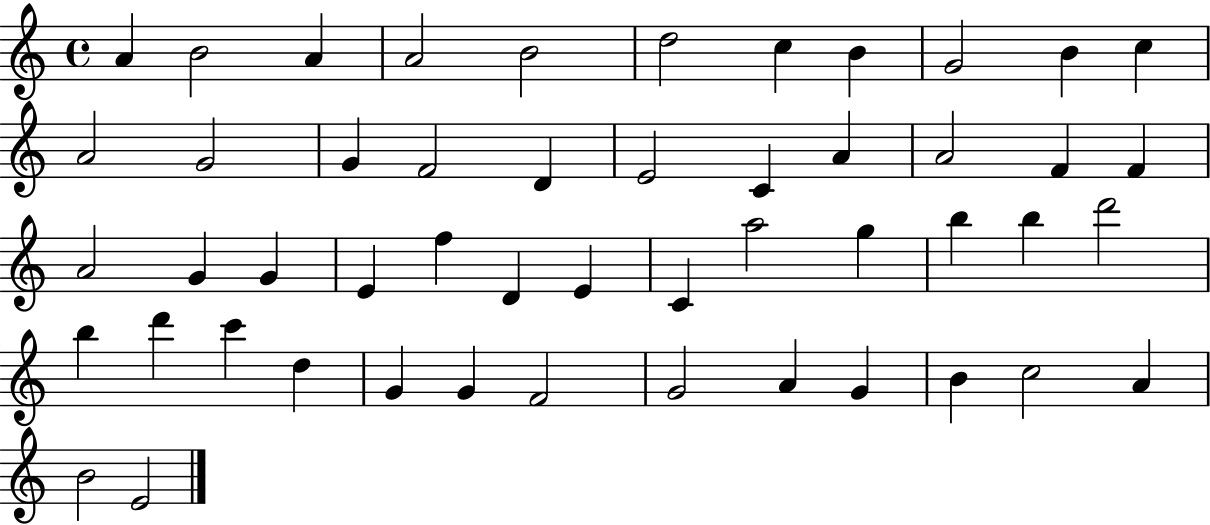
A4/q B4/h A4/q A4/h B4/h D5/h C5/q B4/q G4/h B4/q C5/q A4/h G4/h G4/q F4/h D4/q E4/h C4/q A4/q A4/h F4/q F4/q A4/h G4/q G4/q E4/q F5/q D4/q E4/q C4/q A5/h G5/q B5/q B5/q D6/h B5/q D6/q C6/q D5/q G4/q G4/q F4/h G4/h A4/q G4/q B4/q C5/h A4/q B4/h E4/h